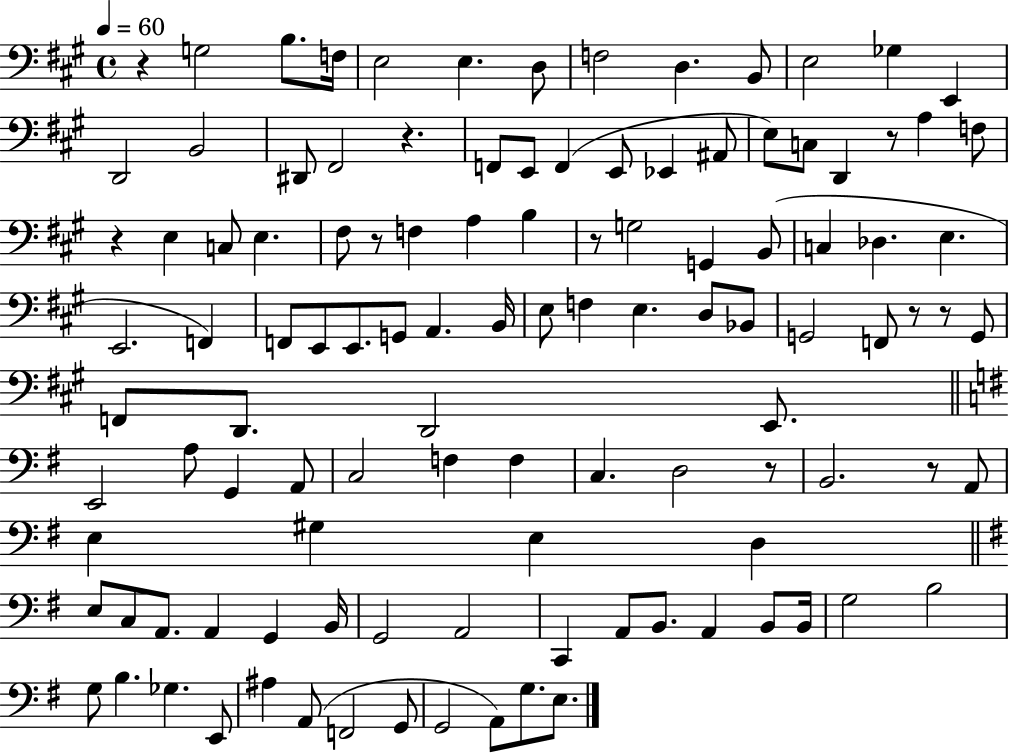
X:1
T:
M:C
L:1/8
Q:1/4=60
K:A clef=bass
z2 =G,4 B,3/2 =F,/2 | E,4 E,3 D, | =F,4 D,3 B,, | E,4 _G,2 E,,2 |
D,,4 B,,4 | ^D,, F,,4 z3 | =F,, E,, (=F,,2 E,, _E,,2 ^A,, | E,) =C, D,,2 z A,2 =F, |
z2 E,2 =C, E,3 | F, z =F,2 A,2 B,2 | z =G,4 =G,,2 (B,, | =C,2 _D,3 E,3 |
E,,6 =F,,2) | =F,, E,, E,,3/2 =G,, A,,3 B,,/2 | E, =F,2 E,3 D, _B,, | =G,,4 =F,, z z =G,, |
=F,, D,,3/2 D,,4 E,,3/2 ||
K:G clef=bass
E,,4 A, G,,2 A,, | C,4 =F,2 =F,2 | C,3 D,4 z | B,,6 z A,, |
E,2 ^G,2 E,2 D,2 ||
K:G clef=bass
E, C, A,,3/2 A,,2 G,,2 B,,/2 | G,,4 A,,4 | C,,2 A,, B,,3/2 A,,2 B,, B,,/2 | G,4 B,4 |
G, B,3 _G,3 E,, | ^A,2 (=A,, =F,,4 G,, | G,,4 A,,) G,3/2 E,3/2 |]